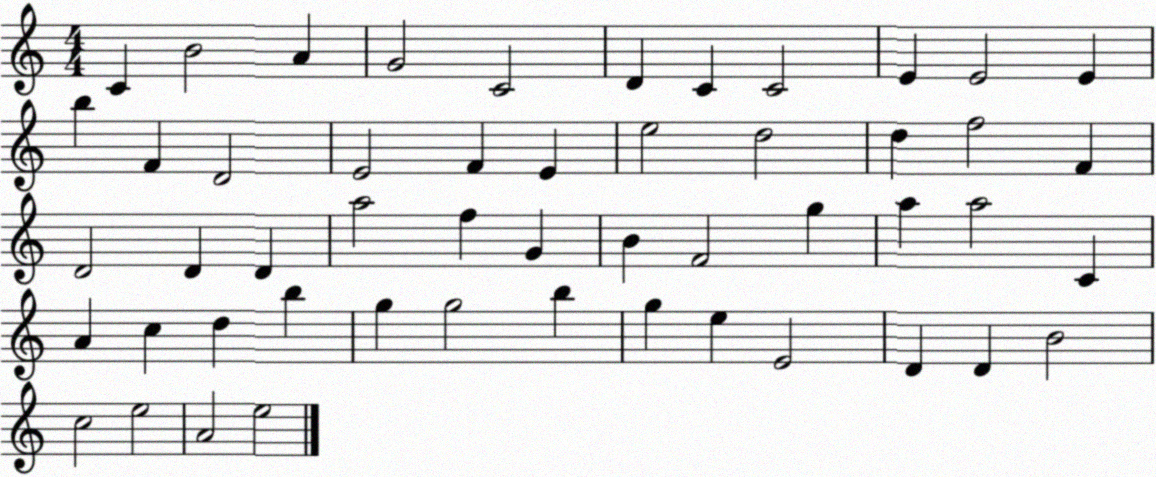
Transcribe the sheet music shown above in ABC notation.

X:1
T:
M:4/4
L:1/8
K:C
C2 B4 A2 | G4 C4 | D2 C2 C4 | E2 E4 E2 |
b2 F2 D4 | E4 F2 E2 | e4 d4 | d2 f4 F2 |
D4 D2 D2 | a4 f2 G2 | B2 F4 g2 | a2 a4 C2 |
A2 c2 d2 b2 | g2 g4 b2 | g2 e2 E4 | D2 D2 B4 |
c4 e4 | A4 e4 |]